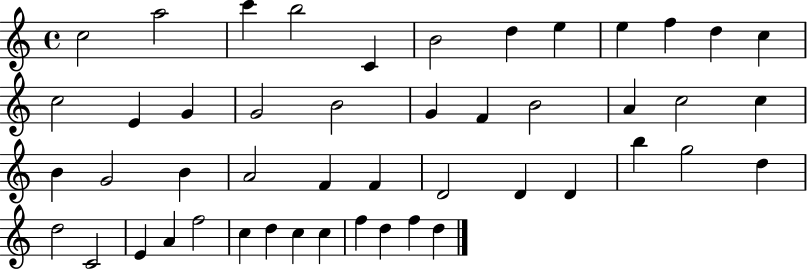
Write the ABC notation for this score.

X:1
T:
M:C
L:1/8
K:C
c4 a4 | c'2 b4 C2 | B4 d2 e2 | e2 f2 d2 c2 |
c4 E2 G2 | G4 B4 | G2 F2 B4 | A2 c4 c2 |
B2 G4 B2 | A4 F2 F2 | D4 D2 D2 | b2 g4 d2 |
d4 C4 | E2 A2 f4 | c2 d2 c2 c2 | f2 d2 f2 d2 |]